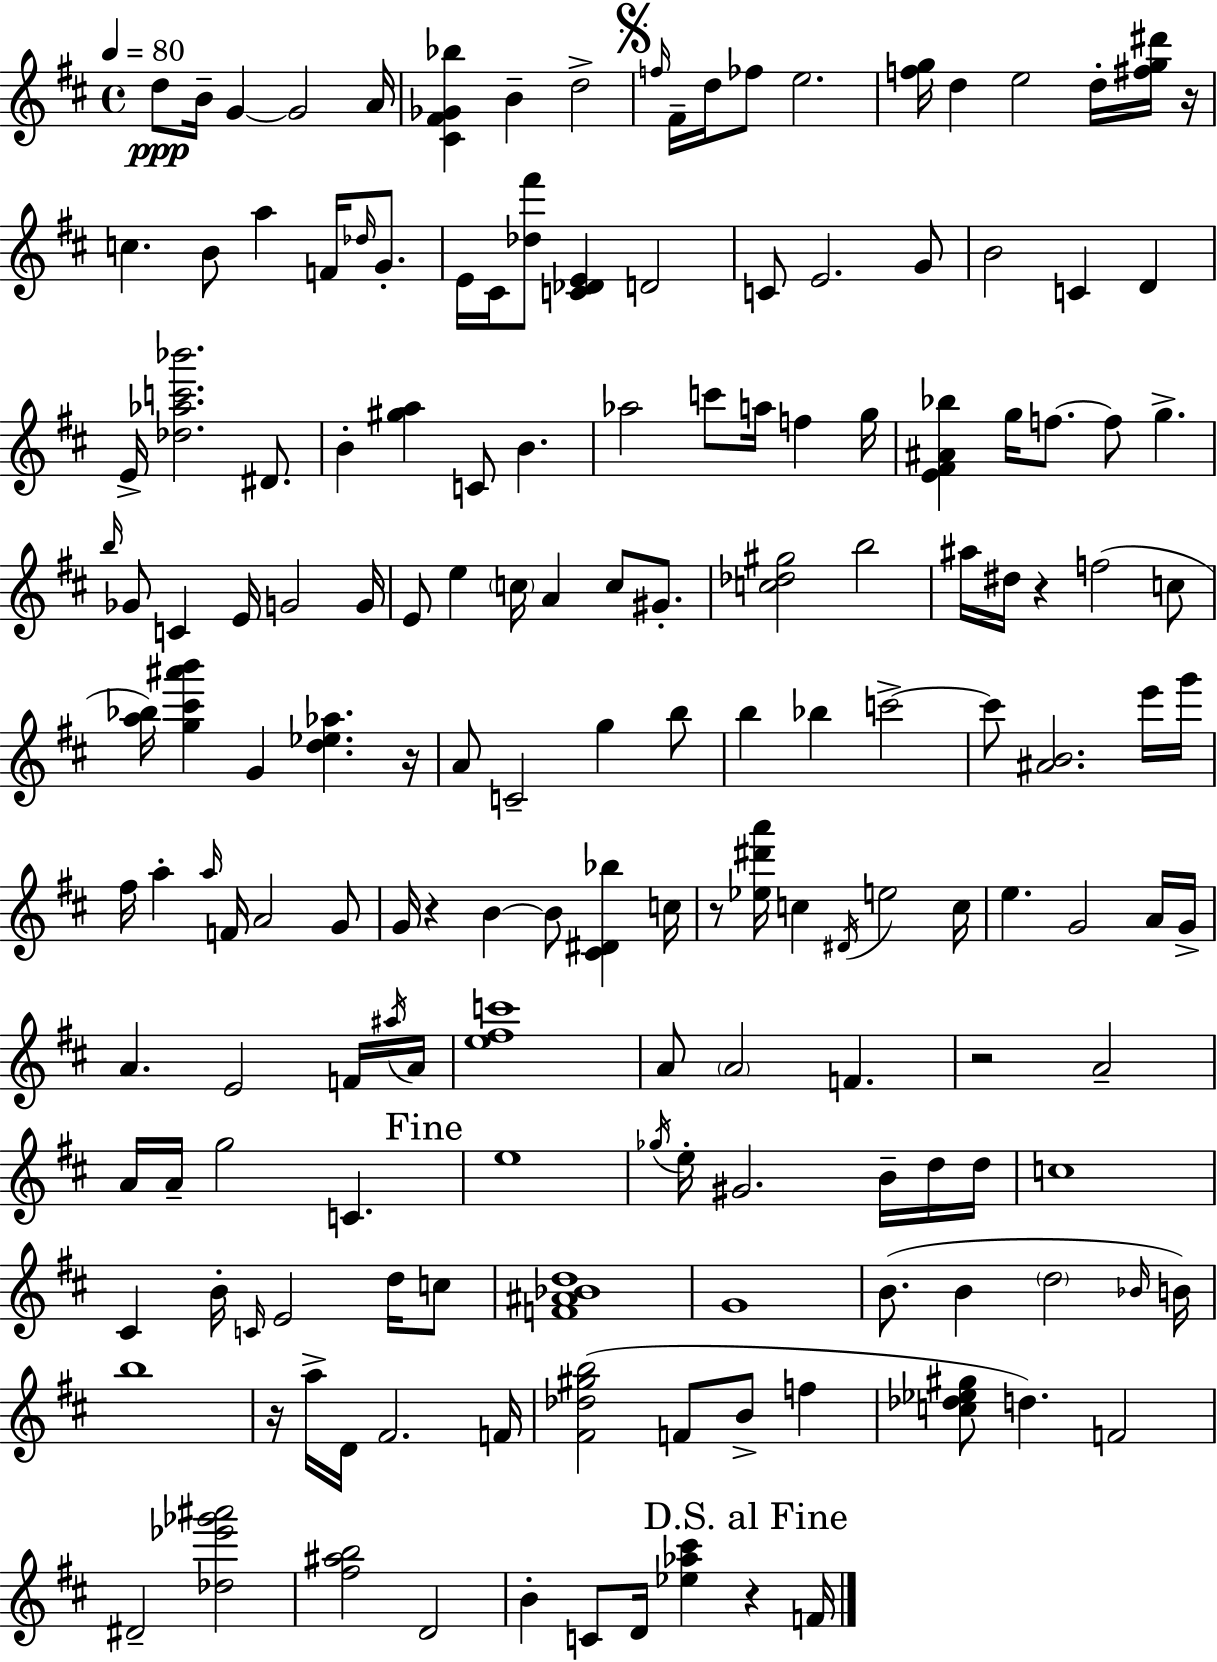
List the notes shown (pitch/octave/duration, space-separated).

D5/e B4/s G4/q G4/h A4/s [C#4,F#4,Gb4,Bb5]/q B4/q D5/h {F5/s} F#4/s D5/s Fb5/e E5/h. [F5,G5]/s D5/q E5/h D5/s [F#5,G5,D#6]/s R/s C5/q. B4/e A5/q F4/s {Db5/s} G4/e. E4/s C#4/s [Db5,F#6]/e [C4,Db4,E4]/q D4/h C4/e E4/h. G4/e B4/h C4/q D4/q E4/s [Db5,Ab5,C6,Bb6]/h. D#4/e. B4/q [G#5,A5]/q C4/e B4/q. Ab5/h C6/e A5/s F5/q G5/s [E4,F#4,A#4,Bb5]/q G5/s F5/e. F5/e G5/q. {B5/s} Gb4/e C4/q E4/s G4/h G4/s E4/e E5/q C5/s A4/q C5/e G#4/e. [C5,Db5,G#5]/h B5/h A#5/s D#5/s R/q F5/h C5/e [A5,Bb5]/s [G5,C#6,A#6,B6]/q G4/q [D5,Eb5,Ab5]/q. R/s A4/e C4/h G5/q B5/e B5/q Bb5/q C6/h C6/e [A#4,B4]/h. E6/s G6/s F#5/s A5/q {A5/s} F4/s A4/h G4/e G4/s R/q B4/q B4/e [C#4,D#4,Bb5]/q C5/s R/e [Eb5,D#6,A6]/s C5/q {D#4/s} E5/h C5/s E5/q. G4/h A4/s G4/s A4/q. E4/h F4/s {A#5/s} A4/s [E5,F#5,C6]/w A4/e A4/h F4/q. R/h A4/h A4/s A4/s G5/h C4/q. E5/w {Gb5/s} E5/s G#4/h. B4/s D5/s D5/s C5/w C#4/q B4/s {C4/s} E4/h D5/s C5/e [F4,A#4,Bb4,D5]/w G4/w B4/e. B4/q D5/h {Bb4/s} B4/s B5/w R/s A5/s D4/s F#4/h. F4/s [F#4,Db5,G#5,B5]/h F4/e B4/e F5/q [C5,Db5,Eb5,G#5]/e D5/q. F4/h D#4/h [Db5,Eb6,Gb6,A#6]/h [F#5,A#5,B5]/h D4/h B4/q C4/e D4/s [Eb5,Ab5,C#6]/q R/q F4/s